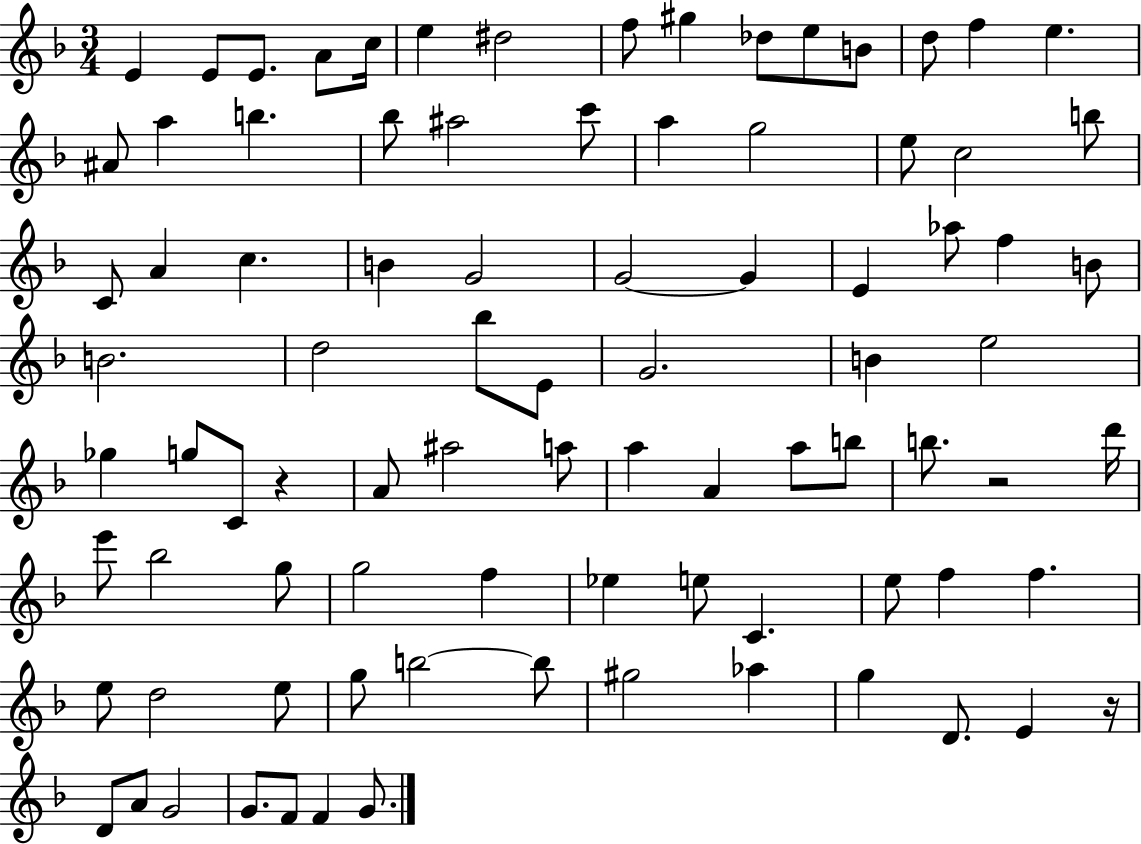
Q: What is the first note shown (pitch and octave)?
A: E4